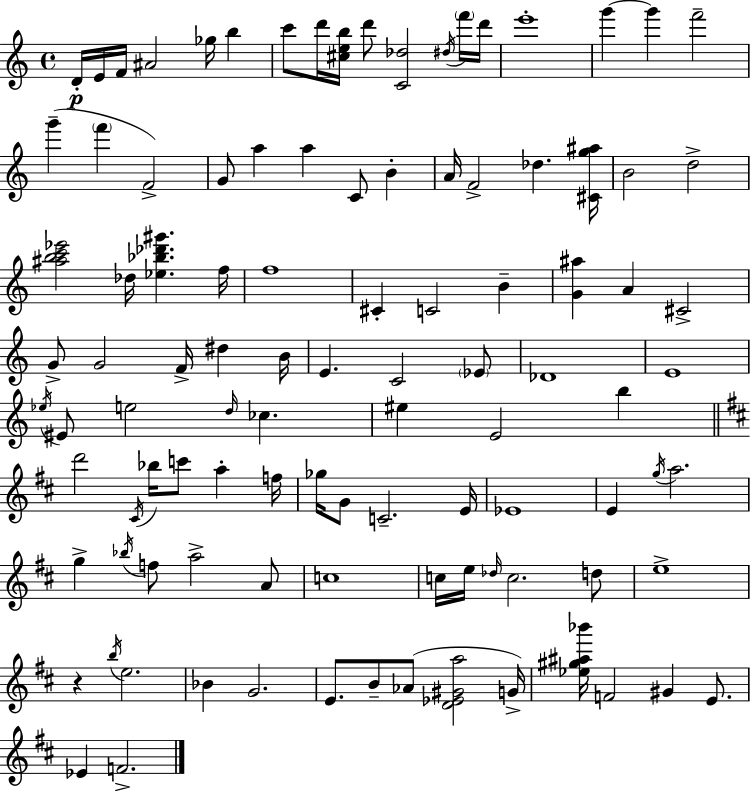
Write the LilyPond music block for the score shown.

{
  \clef treble
  \time 4/4
  \defaultTimeSignature
  \key a \minor
  d'16-.\p e'16 f'16 ais'2 ges''16 b''4 | c'''8 d'''16 <cis'' e'' b''>16 d'''8 <c' des''>2 \acciaccatura { dis''16 } \parenthesize f'''16 d'''16 | e'''1-. | g'''4~ g'''4 f'''2-- | \break g'''4--( \parenthesize f'''4 f'2->) | g'8 a''4 a''4 c'8 b'4-. | a'16 f'2-> des''4. <cis' g'' ais''>16 | b'2 d''2-> | \break <ais'' b'' c''' ees'''>2 des''16 <ees'' bes'' des''' gis'''>4. f''16 | f''1 | cis'4-. c'2 b'4-- | <g' ais''>4 a'4 cis'2-> | \break g'8-> g'2 f'16-> dis''4 b'16 | e'4. c'2 \parenthesize ees'8 | des'1 | e'1 | \break \acciaccatura { ees''16 } eis'8 e''2 \grace { d''16 } ces''4. | eis''4 e'2 b''4 | \bar "||" \break \key b \minor d'''2 \acciaccatura { cis'16 } bes''16 c'''8 a''4-. f''16 | ges''16 g'8 c'2.-- e'16 | ees'1 | e'4 \acciaccatura { g''16 } a''2. | \break g''4-> \acciaccatura { bes''16 } f''8 a''2-> a'8 | c''1 | c''16 e''16 \grace { des''16 } c''2. d''8 | e''1-> | \break r4 \acciaccatura { b''16 } e''2. | bes'4 g'2. | e'8. b'8-- aes'8( <d' ees' gis' a''>2 g'16->) | <ees'' gis'' ais'' bes'''>16 f'2 gis'4 e'8. | \break ees'4 f'2.-> | \bar "|."
}